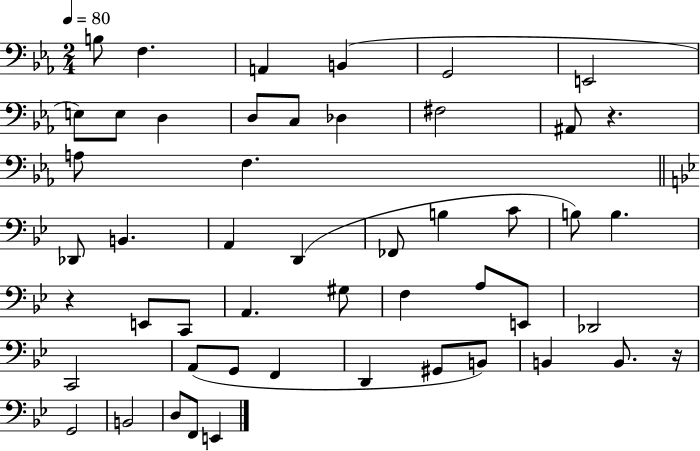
{
  \clef bass
  \numericTimeSignature
  \time 2/4
  \key ees \major
  \tempo 4 = 80
  b8 f4. | a,4 b,4( | g,2 | e,2 | \break e8) e8 d4 | d8 c8 des4 | fis2 | ais,8 r4. | \break a8 f4. | \bar "||" \break \key g \minor des,8 b,4. | a,4 d,4( | fes,8 b4 c'8 | b8) b4. | \break r4 e,8 c,8 | a,4. gis8 | f4 a8 e,8 | des,2 | \break c,2 | a,8( g,8 f,4 | d,4 gis,8 b,8) | b,4 b,8. r16 | \break g,2 | b,2 | d8 f,8 e,4 | \bar "|."
}